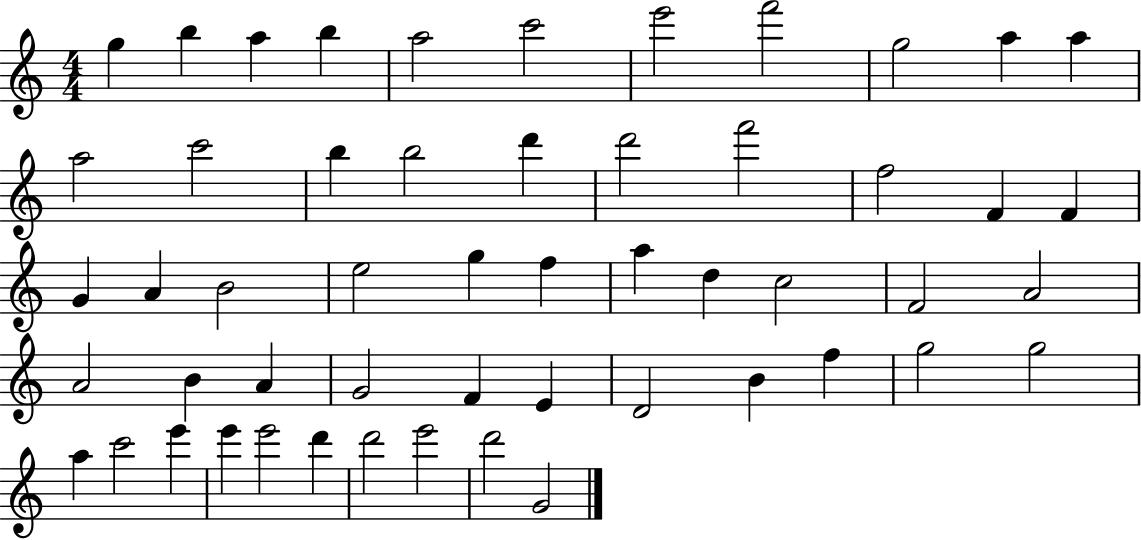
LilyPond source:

{
  \clef treble
  \numericTimeSignature
  \time 4/4
  \key c \major
  g''4 b''4 a''4 b''4 | a''2 c'''2 | e'''2 f'''2 | g''2 a''4 a''4 | \break a''2 c'''2 | b''4 b''2 d'''4 | d'''2 f'''2 | f''2 f'4 f'4 | \break g'4 a'4 b'2 | e''2 g''4 f''4 | a''4 d''4 c''2 | f'2 a'2 | \break a'2 b'4 a'4 | g'2 f'4 e'4 | d'2 b'4 f''4 | g''2 g''2 | \break a''4 c'''2 e'''4 | e'''4 e'''2 d'''4 | d'''2 e'''2 | d'''2 g'2 | \break \bar "|."
}